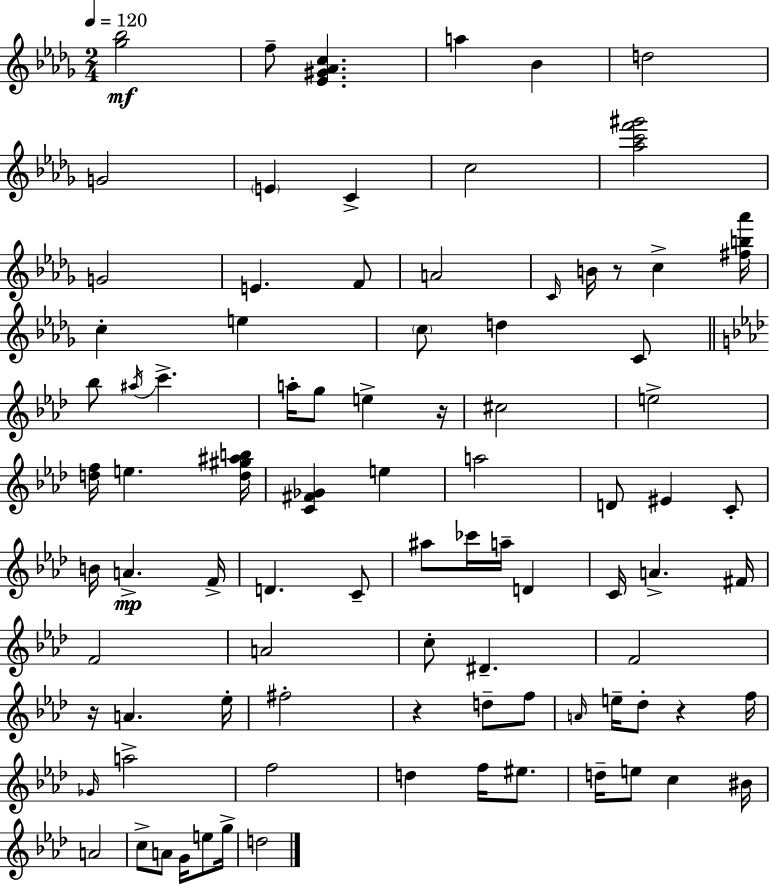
[Gb5,Bb5]/h F5/e [Eb4,G#4,Ab4,C5]/q. A5/q Bb4/q D5/h G4/h E4/q C4/q C5/h [Ab5,C6,F6,G#6]/h G4/h E4/q. F4/e A4/h {C4/s} B4/s R/e C5/q [F#5,B5,Ab6]/s C5/q E5/q C5/e D5/q C4/e Bb5/e {A#5/s} C6/q. A5/s G5/e E5/q R/s C#5/h E5/h [D5,F5]/s E5/q. [D5,G#5,A#5,B5]/s [C4,F#4,Gb4]/q E5/q A5/h D4/e E#4/q C4/e B4/s A4/q. F4/s D4/q. C4/e A#5/e Cb6/s A5/s D4/q C4/s A4/q. F#4/s F4/h A4/h C5/e D#4/q. F4/h R/s A4/q. Eb5/s F#5/h R/q D5/e F5/e {A4/s} E5/s Db5/e R/q F5/s {Gb4/s} A5/h F5/h D5/q F5/s E#5/e. D5/s E5/e C5/q B#4/s A4/h C5/e A4/e G4/s E5/e G5/s D5/h